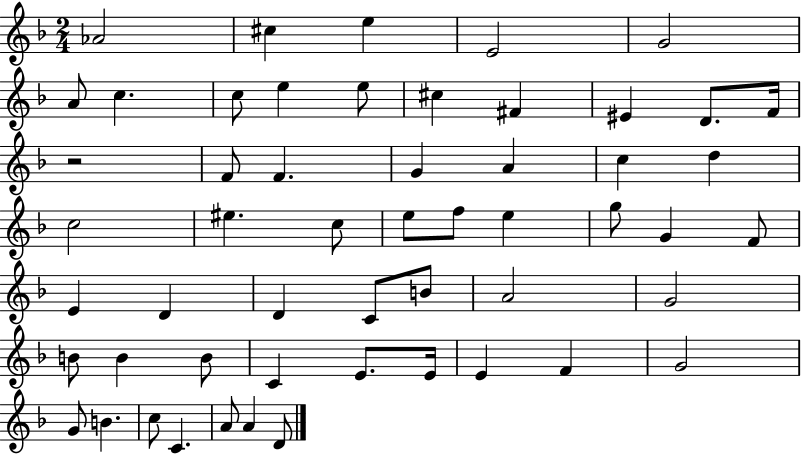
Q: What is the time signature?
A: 2/4